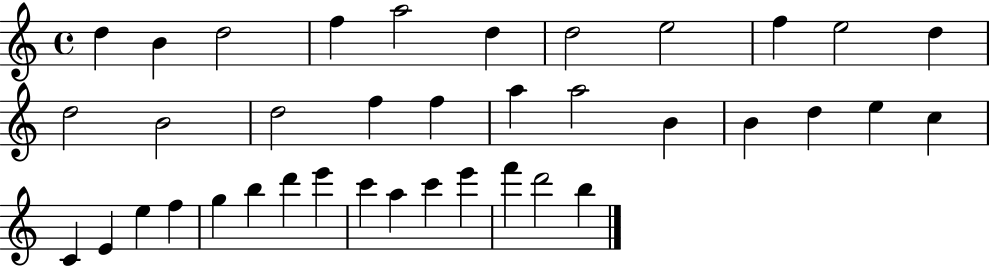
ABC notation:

X:1
T:
M:C
L:1/8
K:C
d2 B2 d4 | f2 a4 d2 | d4 e4 | f2 e4 d2 |
d4 B4 | d4 f2 f2 | a2 a4 B2 | B2 d2 e2 c2 |
C2 E2 e2 f2 | g2 b2 d'2 e'2 | c'2 a2 c'2 e'2 | f'2 d'4 b2 |]